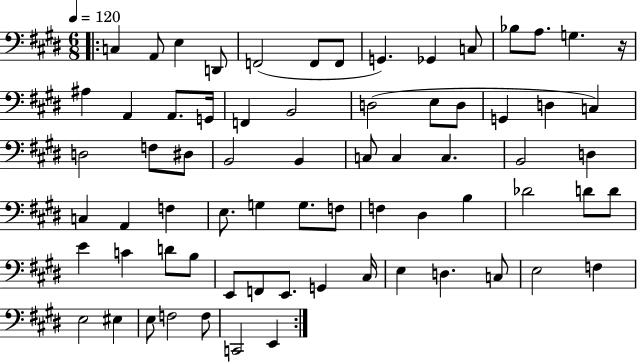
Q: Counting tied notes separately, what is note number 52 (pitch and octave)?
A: B3